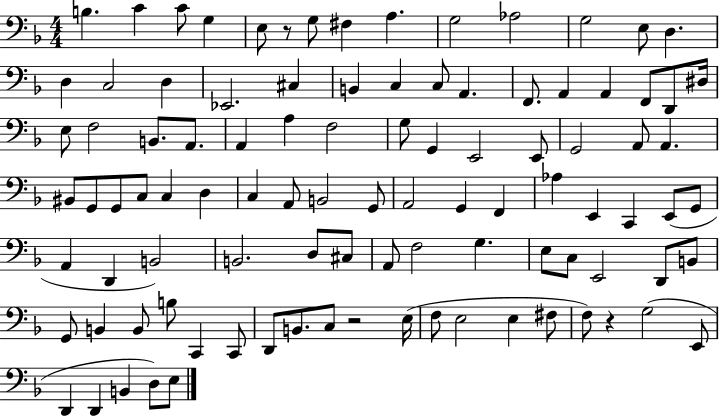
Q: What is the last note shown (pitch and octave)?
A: E3